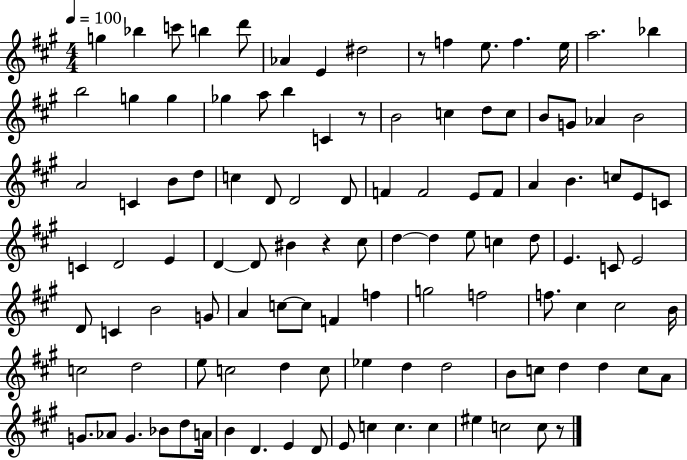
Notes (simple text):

G5/q Bb5/q C6/e B5/q D6/e Ab4/q E4/q D#5/h R/e F5/q E5/e. F5/q. E5/s A5/h. Bb5/q B5/h G5/q G5/q Gb5/q A5/e B5/q C4/q R/e B4/h C5/q D5/e C5/e B4/e G4/e Ab4/q B4/h A4/h C4/q B4/e D5/e C5/q D4/e D4/h D4/e F4/q F4/h E4/e F4/e A4/q B4/q. C5/e E4/e C4/e C4/q D4/h E4/q D4/q D4/e B#4/q R/q C#5/e D5/q D5/q E5/e C5/q D5/e E4/q. C4/e E4/h D4/e C4/q B4/h G4/e A4/q C5/e C5/e F4/q F5/q G5/h F5/h F5/e. C#5/q C#5/h B4/s C5/h D5/h E5/e C5/h D5/q C5/e Eb5/q D5/q D5/h B4/e C5/e D5/q D5/q C5/e A4/e G4/e. Ab4/e G4/q. Bb4/e D5/e A4/s B4/q D4/q. E4/q D4/e E4/e C5/q C5/q. C5/q E#5/q C5/h C5/e R/e